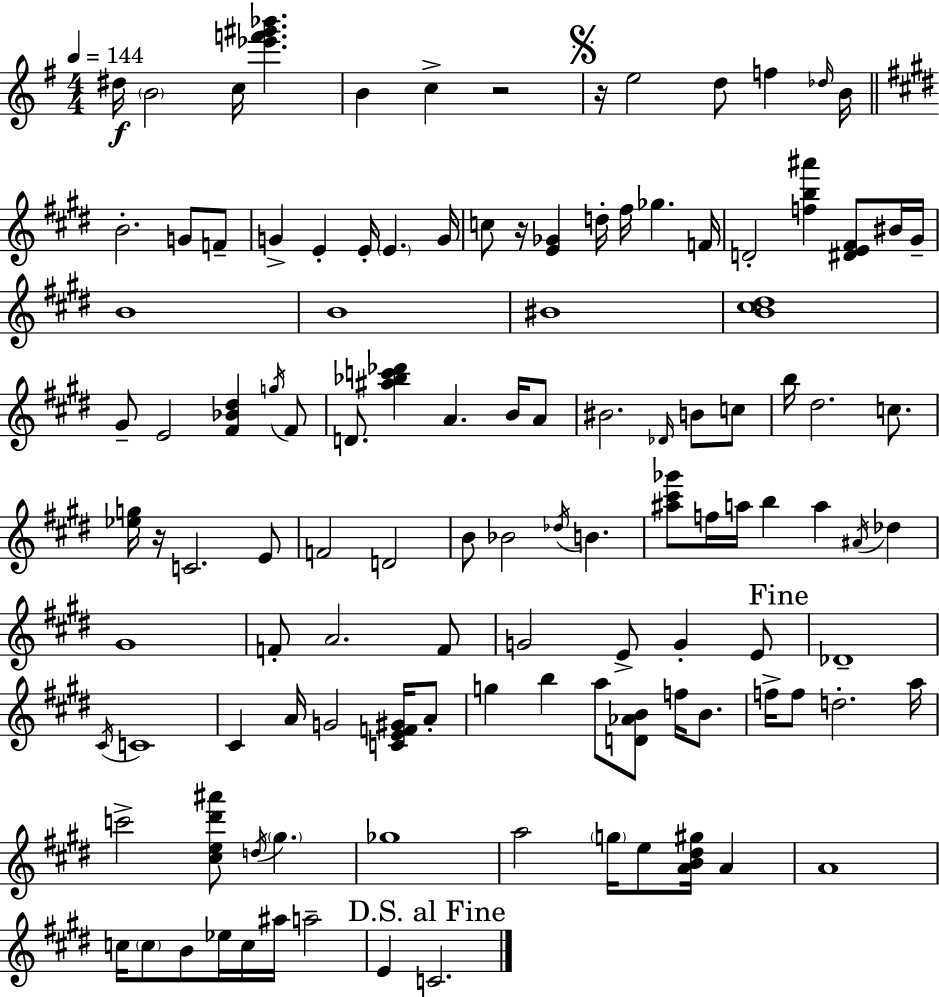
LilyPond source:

{
  \clef treble
  \numericTimeSignature
  \time 4/4
  \key e \minor
  \tempo 4 = 144
  dis''16\f \parenthesize b'2 c''16 <ees''' f''' gis''' bes'''>4. | b'4 c''4-> r2 | \mark \markup { \musicglyph "scripts.segno" } r16 e''2 d''8 f''4 \grace { des''16 } b'16 | \bar "||" \break \key e \major b'2.-. g'8 f'8-- | g'4-> e'4-. e'16-. \parenthesize e'4. g'16 | c''8 r16 <e' ges'>4 d''16-. fis''16 ges''4. f'16 | d'2-. <f'' b'' ais'''>4 <dis' e' fis'>8 bis'16 gis'16-- | \break b'1 | b'1 | bis'1 | <b' cis'' dis''>1 | \break gis'8-- e'2 <fis' bes' dis''>4 \acciaccatura { g''16 } fis'8 | d'8. <ais'' bes'' c''' des'''>4 a'4. b'16 a'8 | bis'2. \grace { des'16 } b'8 c''8 | b''16 dis''2. c''8. | \break <ees'' g''>16 r16 c'2. e'8 | f'2 d'2 | b'8 bes'2 \acciaccatura { des''16 } b'4. | <ais'' cis''' ges'''>8 f''16 a''16 b''4 a''4 \acciaccatura { ais'16 } des''4 | \break gis'1 | f'8-. a'2. f'8 | g'2 e'8-> g'4-. e'8 | \once \override Score.RehearsalMark.break-visibility = #begin-of-line-invisible \once \override Score.RehearsalMark.self-alignment-X = #RIGHT \mark "Fine" des'1-- | \break \acciaccatura { cis'16 } c'1 | cis'4 a'16 g'2 <c' e' f' gis'>16 a'8-. | g''4 b''4 a''8 <d' aes' b'>8 f''16 b'8. | f''16-> f''8 d''2.-. a''16 | \break c'''2-> <cis'' e'' dis''' ais'''>8 \acciaccatura { d''16 } \parenthesize gis''4. | ges''1 | a''2 \parenthesize g''16 e''8 <a' b' dis'' gis''>16 a'4 | a'1 | \break c''16 \parenthesize c''8 b'8 ees''16 c''16 ais''16 a''2-- | e'4 c'2. | \once \override Score.RehearsalMark.break-visibility = #begin-of-line-invisible \once \override Score.RehearsalMark.self-alignment-X = #RIGHT \mark "D.S. al Fine" \bar "|."
}